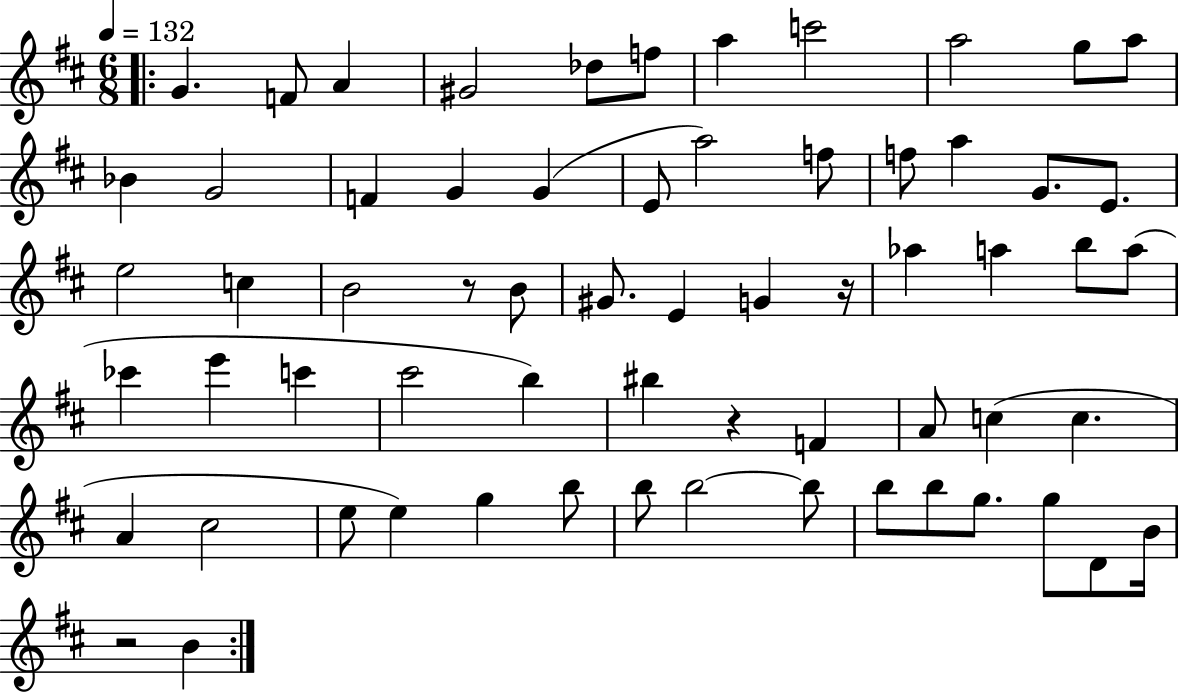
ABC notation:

X:1
T:
M:6/8
L:1/8
Q:1/4=132
K:D
|: G3 =F A2 | ^G4 _d =f | a2 =c'4 | a4 g a |
_B2 G4 | =F2 G2 (G2 | E a4) =f | =f a2 G3/2 E3/2 |
e4 =c2 | B4 z B | ^G3/2 E2 =G2 z/2 | _a2 =a2 b (=a |
_c'2 e'2 =c'2 | c'4 b2) | ^b2 z2 =F2 | A (=c2 =c3 |
A2 c4 | e e2) g2 b | b b4- b | b b g3/2 g D B/2 |
z4 B2 :|